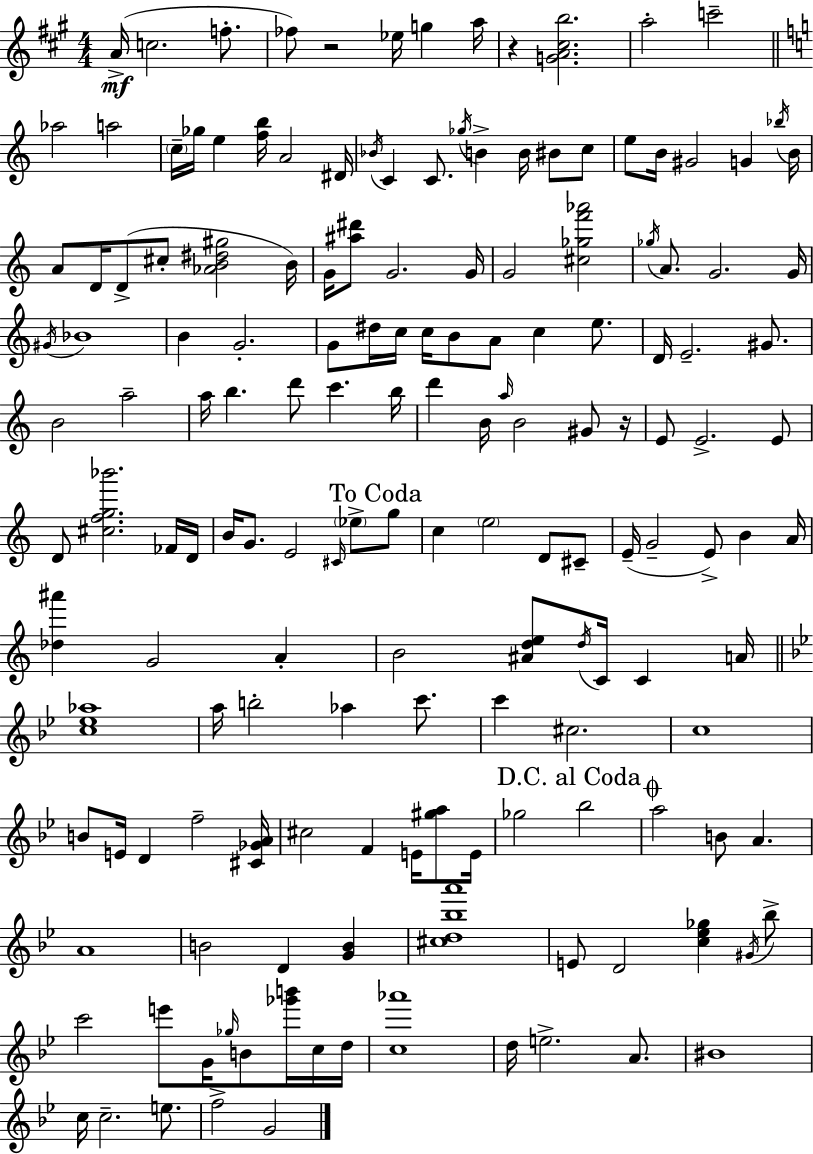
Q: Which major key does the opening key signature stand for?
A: A major